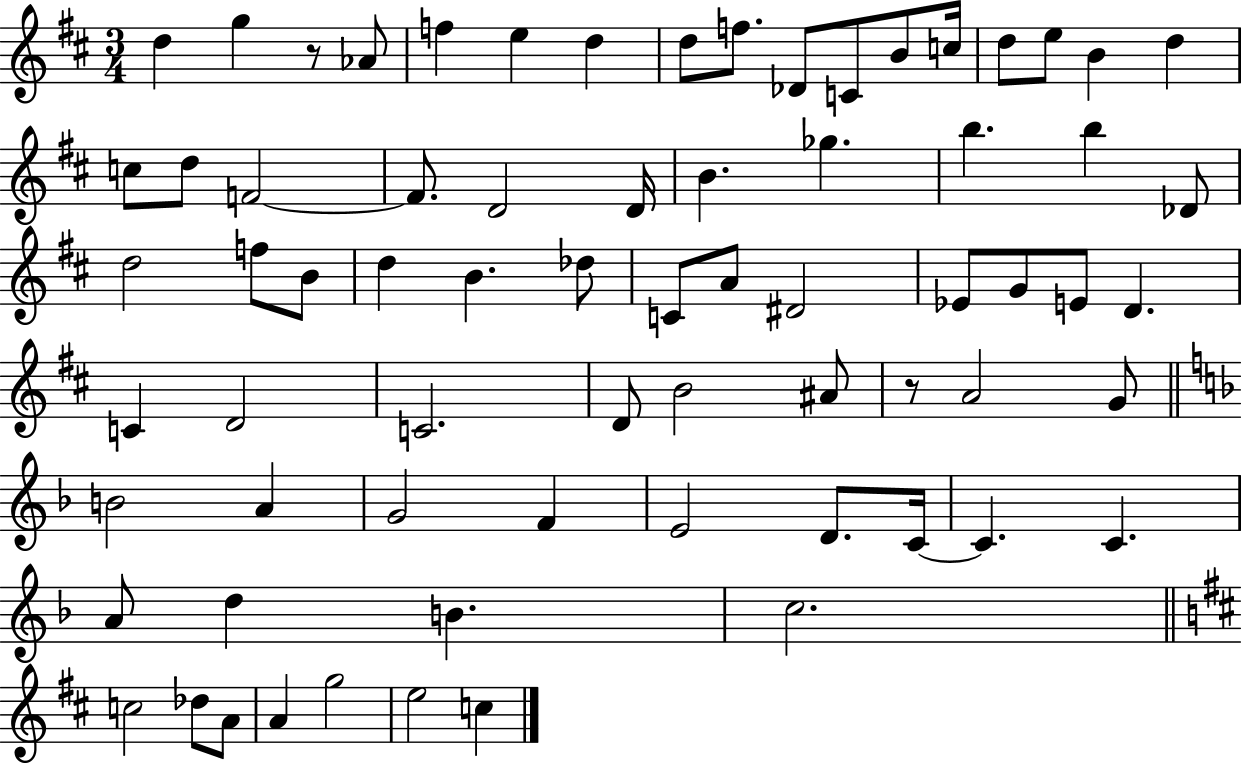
D5/q G5/q R/e Ab4/e F5/q E5/q D5/q D5/e F5/e. Db4/e C4/e B4/e C5/s D5/e E5/e B4/q D5/q C5/e D5/e F4/h F4/e. D4/h D4/s B4/q. Gb5/q. B5/q. B5/q Db4/e D5/h F5/e B4/e D5/q B4/q. Db5/e C4/e A4/e D#4/h Eb4/e G4/e E4/e D4/q. C4/q D4/h C4/h. D4/e B4/h A#4/e R/e A4/h G4/e B4/h A4/q G4/h F4/q E4/h D4/e. C4/s C4/q. C4/q. A4/e D5/q B4/q. C5/h. C5/h Db5/e A4/e A4/q G5/h E5/h C5/q